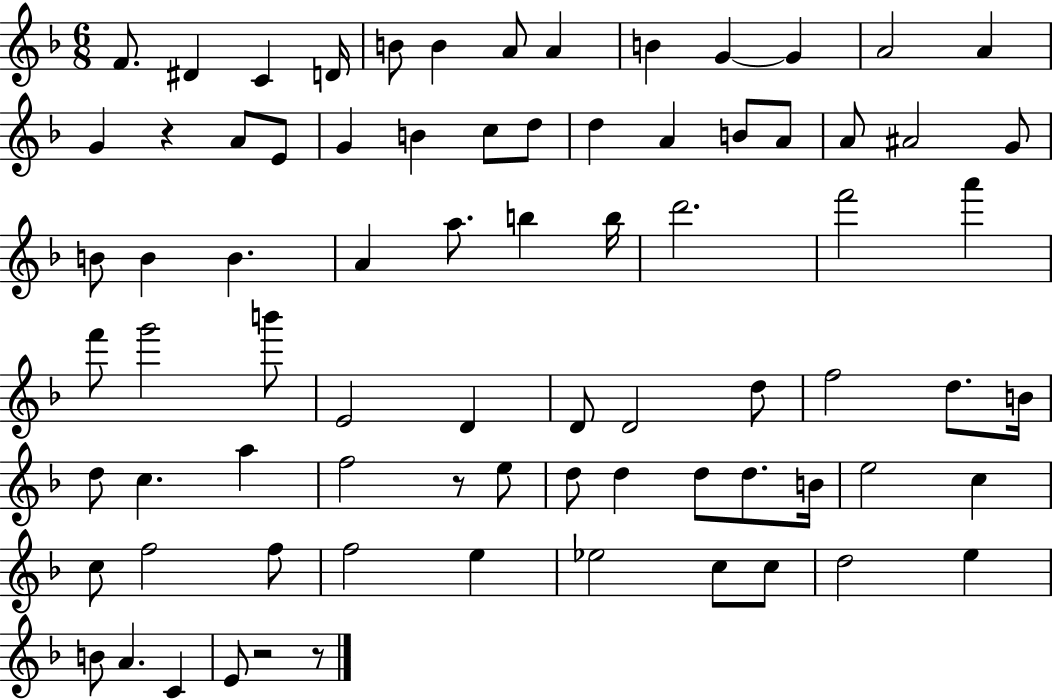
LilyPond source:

{
  \clef treble
  \numericTimeSignature
  \time 6/8
  \key f \major
  f'8. dis'4 c'4 d'16 | b'8 b'4 a'8 a'4 | b'4 g'4~ g'4 | a'2 a'4 | \break g'4 r4 a'8 e'8 | g'4 b'4 c''8 d''8 | d''4 a'4 b'8 a'8 | a'8 ais'2 g'8 | \break b'8 b'4 b'4. | a'4 a''8. b''4 b''16 | d'''2. | f'''2 a'''4 | \break f'''8 g'''2 b'''8 | e'2 d'4 | d'8 d'2 d''8 | f''2 d''8. b'16 | \break d''8 c''4. a''4 | f''2 r8 e''8 | d''8 d''4 d''8 d''8. b'16 | e''2 c''4 | \break c''8 f''2 f''8 | f''2 e''4 | ees''2 c''8 c''8 | d''2 e''4 | \break b'8 a'4. c'4 | e'8 r2 r8 | \bar "|."
}